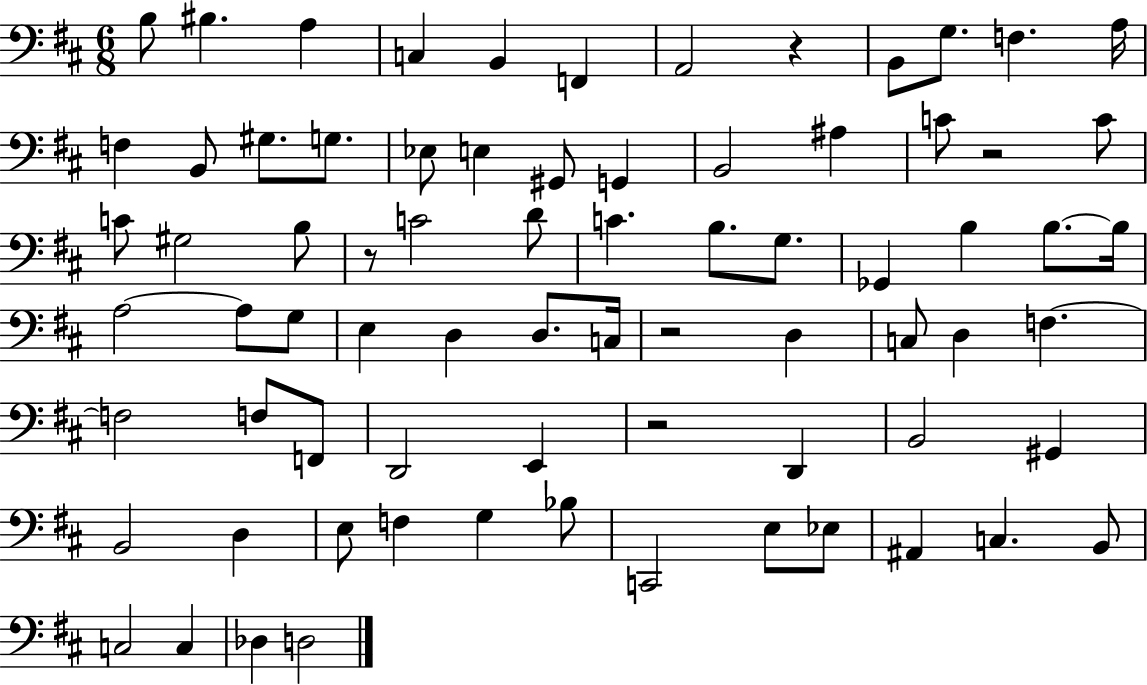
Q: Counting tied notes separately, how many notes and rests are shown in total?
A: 75